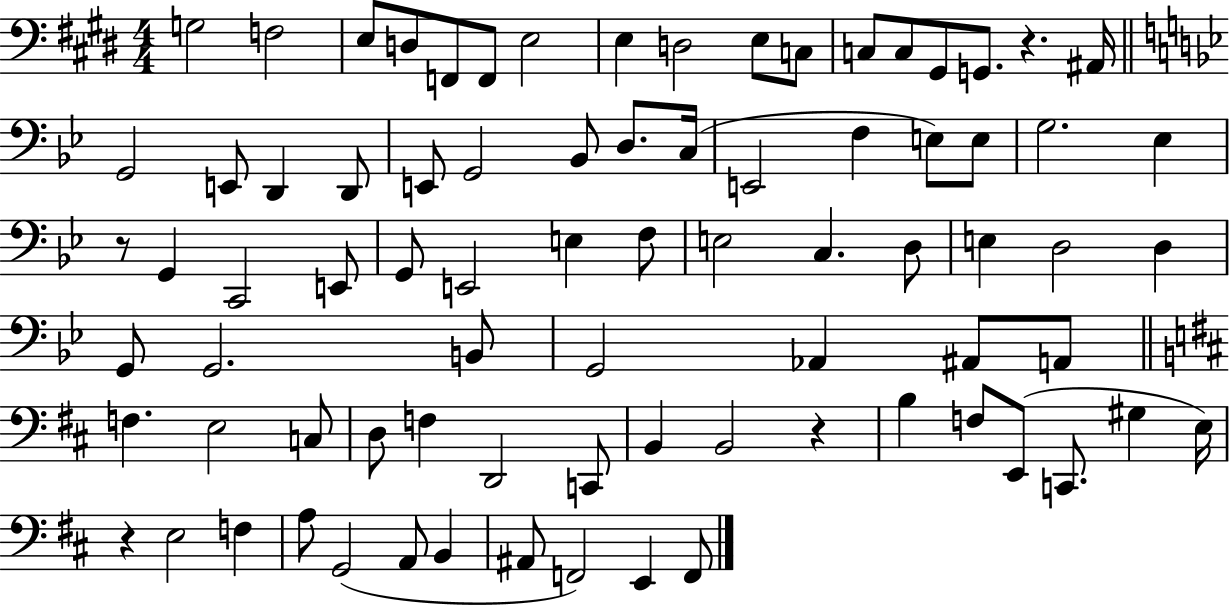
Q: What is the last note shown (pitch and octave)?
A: F2